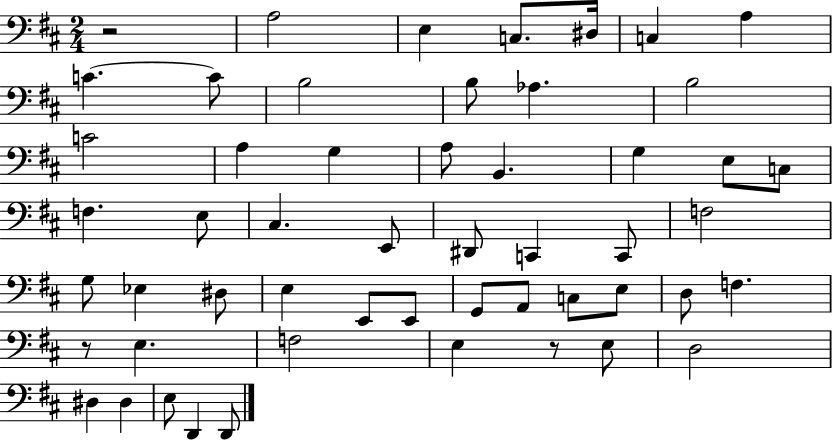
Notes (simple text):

R/h A3/h E3/q C3/e. D#3/s C3/q A3/q C4/q. C4/e B3/h B3/e Ab3/q. B3/h C4/h A3/q G3/q A3/e B2/q. G3/q E3/e C3/e F3/q. E3/e C#3/q. E2/e D#2/e C2/q C2/e F3/h G3/e Eb3/q D#3/e E3/q E2/e E2/e G2/e A2/e C3/e E3/e D3/e F3/q. R/e E3/q. F3/h E3/q R/e E3/e D3/h D#3/q D#3/q E3/e D2/q D2/e